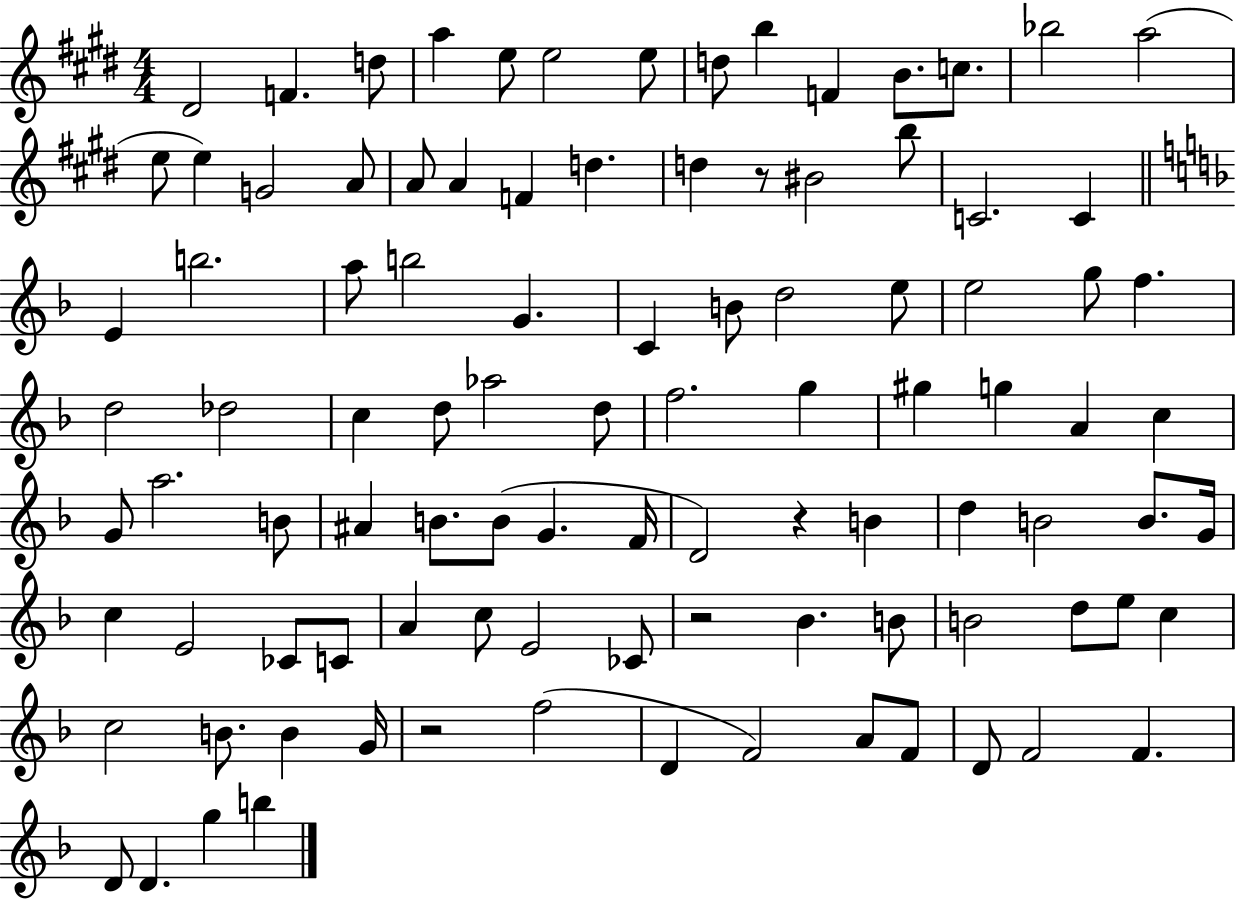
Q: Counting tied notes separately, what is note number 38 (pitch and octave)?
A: G5